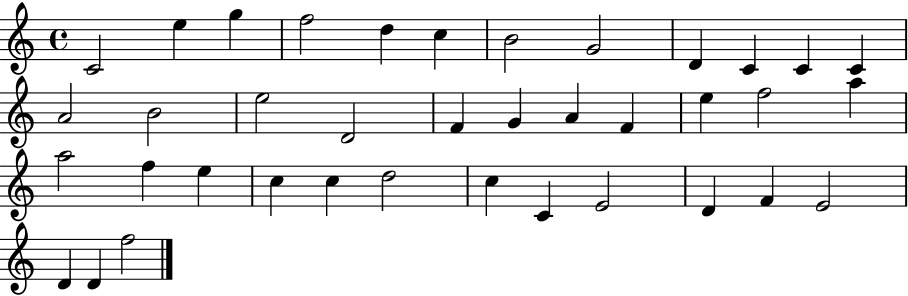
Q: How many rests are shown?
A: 0